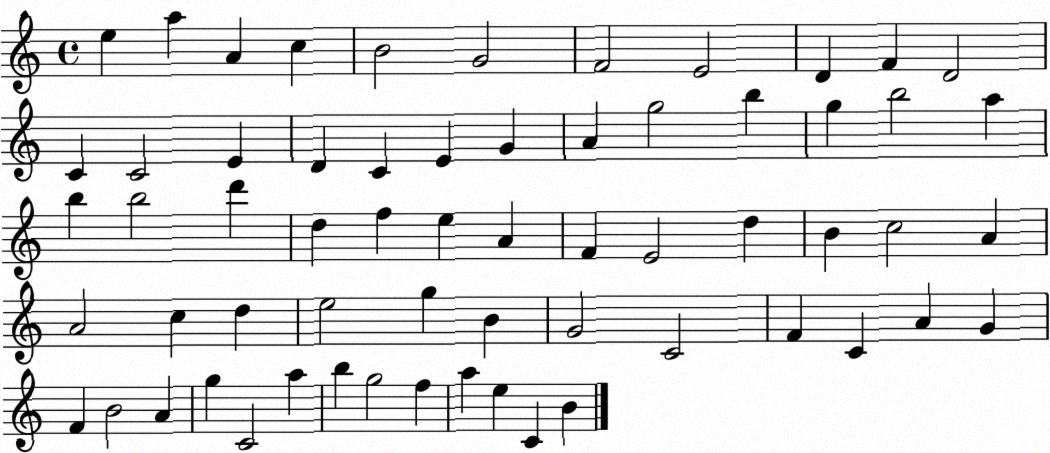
X:1
T:
M:C
L:1/8
K:C
e2 a2 A2 c2 | B4 G4 | F4 E4 | D2 F2 D4 |
C2 C4 E2 | D2 C2 E2 G2 | A2 g4 b2 | g2 b4 a2 |
b2 b4 d'2 | d2 f2 e2 A2 | F2 E4 d2 | B2 c4 A2 |
A4 c2 d2 | e4 g2 B2 | G4 C4 | F2 C2 A2 G2 |
F2 B4 A2 | g2 C4 a2 | b2 g4 f2 | a2 e2 C2 B2 |]